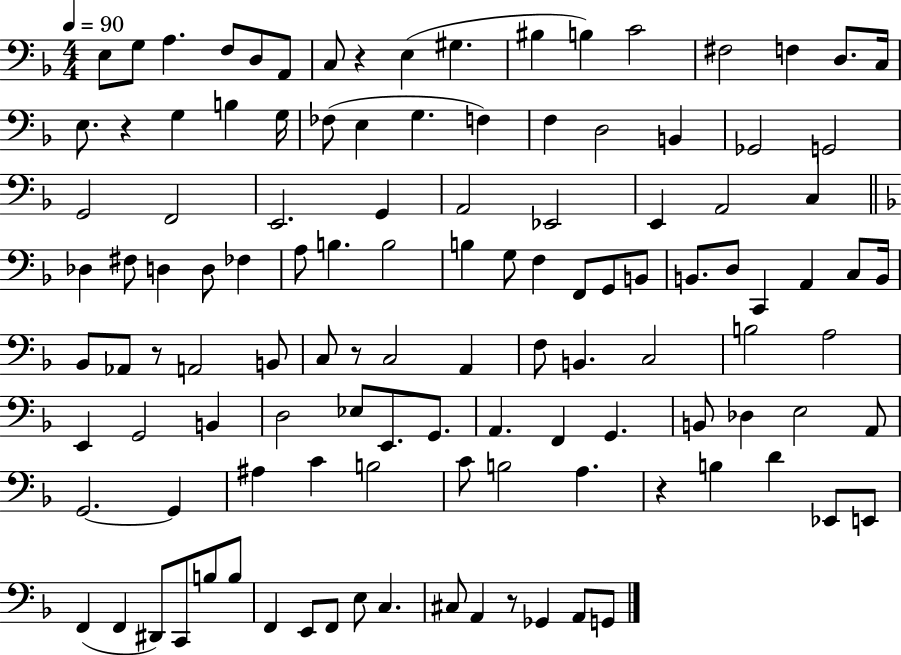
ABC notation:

X:1
T:
M:4/4
L:1/8
Q:1/4=90
K:F clef=bass
E, G, A,3 F, D, A,, | C, z2 (E,2 ^G,3 | ^B,2 =B,2) C4 | ^F,4 =F,2 D,3/2 C,/2 |
E,3/2 z2 G,2 =B,2 G,/2 | (_F, E,2 G,3 =F,2) | F,2 D,4 =B,,2 | _G,,4 =G,,4 |
G,,4 F,,4 | E,,6 G,,2 | A,,4 _E,,4 | E,,2 A,,4 C,2 ||
K:Dm clef=bass
_D,2 ^F, =D,2 =D, _F,2 | A, =B,3 =B,4 | =B,2 G, F,2 F,, G,, =B,, | =B,,3/2 D, C,,2 A,,2 C, =B,,/2 |
B,, _A,, z =A,,4 =B,, | C, z C,4 A,,2 | F, =B,,3 C,4 | =B,4 A,4 |
E,,2 G,,4 =B,,2 | D,4 _E, =E,,3/2 G,,3/2 | A,,3 F,,2 G,,3 | =B,, _D,2 E,4 A,, |
G,,6- G,,2 | ^A,2 C2 =B,4 | C =B,4 A,3 | z2 =B,2 D2 _E,, =E,, |
(F,,2 F,,2 ^D,,) C,, =B, =B, | F,,2 E,, F,, E, C,3 | ^C, A,,2 z _G,,2 A,, =G,, |]